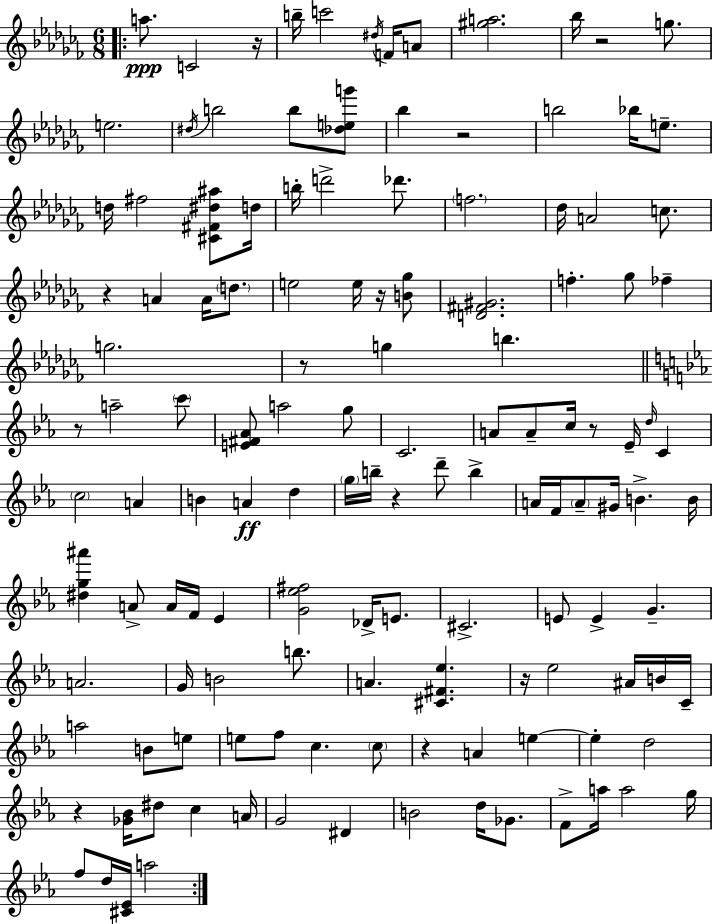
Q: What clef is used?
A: treble